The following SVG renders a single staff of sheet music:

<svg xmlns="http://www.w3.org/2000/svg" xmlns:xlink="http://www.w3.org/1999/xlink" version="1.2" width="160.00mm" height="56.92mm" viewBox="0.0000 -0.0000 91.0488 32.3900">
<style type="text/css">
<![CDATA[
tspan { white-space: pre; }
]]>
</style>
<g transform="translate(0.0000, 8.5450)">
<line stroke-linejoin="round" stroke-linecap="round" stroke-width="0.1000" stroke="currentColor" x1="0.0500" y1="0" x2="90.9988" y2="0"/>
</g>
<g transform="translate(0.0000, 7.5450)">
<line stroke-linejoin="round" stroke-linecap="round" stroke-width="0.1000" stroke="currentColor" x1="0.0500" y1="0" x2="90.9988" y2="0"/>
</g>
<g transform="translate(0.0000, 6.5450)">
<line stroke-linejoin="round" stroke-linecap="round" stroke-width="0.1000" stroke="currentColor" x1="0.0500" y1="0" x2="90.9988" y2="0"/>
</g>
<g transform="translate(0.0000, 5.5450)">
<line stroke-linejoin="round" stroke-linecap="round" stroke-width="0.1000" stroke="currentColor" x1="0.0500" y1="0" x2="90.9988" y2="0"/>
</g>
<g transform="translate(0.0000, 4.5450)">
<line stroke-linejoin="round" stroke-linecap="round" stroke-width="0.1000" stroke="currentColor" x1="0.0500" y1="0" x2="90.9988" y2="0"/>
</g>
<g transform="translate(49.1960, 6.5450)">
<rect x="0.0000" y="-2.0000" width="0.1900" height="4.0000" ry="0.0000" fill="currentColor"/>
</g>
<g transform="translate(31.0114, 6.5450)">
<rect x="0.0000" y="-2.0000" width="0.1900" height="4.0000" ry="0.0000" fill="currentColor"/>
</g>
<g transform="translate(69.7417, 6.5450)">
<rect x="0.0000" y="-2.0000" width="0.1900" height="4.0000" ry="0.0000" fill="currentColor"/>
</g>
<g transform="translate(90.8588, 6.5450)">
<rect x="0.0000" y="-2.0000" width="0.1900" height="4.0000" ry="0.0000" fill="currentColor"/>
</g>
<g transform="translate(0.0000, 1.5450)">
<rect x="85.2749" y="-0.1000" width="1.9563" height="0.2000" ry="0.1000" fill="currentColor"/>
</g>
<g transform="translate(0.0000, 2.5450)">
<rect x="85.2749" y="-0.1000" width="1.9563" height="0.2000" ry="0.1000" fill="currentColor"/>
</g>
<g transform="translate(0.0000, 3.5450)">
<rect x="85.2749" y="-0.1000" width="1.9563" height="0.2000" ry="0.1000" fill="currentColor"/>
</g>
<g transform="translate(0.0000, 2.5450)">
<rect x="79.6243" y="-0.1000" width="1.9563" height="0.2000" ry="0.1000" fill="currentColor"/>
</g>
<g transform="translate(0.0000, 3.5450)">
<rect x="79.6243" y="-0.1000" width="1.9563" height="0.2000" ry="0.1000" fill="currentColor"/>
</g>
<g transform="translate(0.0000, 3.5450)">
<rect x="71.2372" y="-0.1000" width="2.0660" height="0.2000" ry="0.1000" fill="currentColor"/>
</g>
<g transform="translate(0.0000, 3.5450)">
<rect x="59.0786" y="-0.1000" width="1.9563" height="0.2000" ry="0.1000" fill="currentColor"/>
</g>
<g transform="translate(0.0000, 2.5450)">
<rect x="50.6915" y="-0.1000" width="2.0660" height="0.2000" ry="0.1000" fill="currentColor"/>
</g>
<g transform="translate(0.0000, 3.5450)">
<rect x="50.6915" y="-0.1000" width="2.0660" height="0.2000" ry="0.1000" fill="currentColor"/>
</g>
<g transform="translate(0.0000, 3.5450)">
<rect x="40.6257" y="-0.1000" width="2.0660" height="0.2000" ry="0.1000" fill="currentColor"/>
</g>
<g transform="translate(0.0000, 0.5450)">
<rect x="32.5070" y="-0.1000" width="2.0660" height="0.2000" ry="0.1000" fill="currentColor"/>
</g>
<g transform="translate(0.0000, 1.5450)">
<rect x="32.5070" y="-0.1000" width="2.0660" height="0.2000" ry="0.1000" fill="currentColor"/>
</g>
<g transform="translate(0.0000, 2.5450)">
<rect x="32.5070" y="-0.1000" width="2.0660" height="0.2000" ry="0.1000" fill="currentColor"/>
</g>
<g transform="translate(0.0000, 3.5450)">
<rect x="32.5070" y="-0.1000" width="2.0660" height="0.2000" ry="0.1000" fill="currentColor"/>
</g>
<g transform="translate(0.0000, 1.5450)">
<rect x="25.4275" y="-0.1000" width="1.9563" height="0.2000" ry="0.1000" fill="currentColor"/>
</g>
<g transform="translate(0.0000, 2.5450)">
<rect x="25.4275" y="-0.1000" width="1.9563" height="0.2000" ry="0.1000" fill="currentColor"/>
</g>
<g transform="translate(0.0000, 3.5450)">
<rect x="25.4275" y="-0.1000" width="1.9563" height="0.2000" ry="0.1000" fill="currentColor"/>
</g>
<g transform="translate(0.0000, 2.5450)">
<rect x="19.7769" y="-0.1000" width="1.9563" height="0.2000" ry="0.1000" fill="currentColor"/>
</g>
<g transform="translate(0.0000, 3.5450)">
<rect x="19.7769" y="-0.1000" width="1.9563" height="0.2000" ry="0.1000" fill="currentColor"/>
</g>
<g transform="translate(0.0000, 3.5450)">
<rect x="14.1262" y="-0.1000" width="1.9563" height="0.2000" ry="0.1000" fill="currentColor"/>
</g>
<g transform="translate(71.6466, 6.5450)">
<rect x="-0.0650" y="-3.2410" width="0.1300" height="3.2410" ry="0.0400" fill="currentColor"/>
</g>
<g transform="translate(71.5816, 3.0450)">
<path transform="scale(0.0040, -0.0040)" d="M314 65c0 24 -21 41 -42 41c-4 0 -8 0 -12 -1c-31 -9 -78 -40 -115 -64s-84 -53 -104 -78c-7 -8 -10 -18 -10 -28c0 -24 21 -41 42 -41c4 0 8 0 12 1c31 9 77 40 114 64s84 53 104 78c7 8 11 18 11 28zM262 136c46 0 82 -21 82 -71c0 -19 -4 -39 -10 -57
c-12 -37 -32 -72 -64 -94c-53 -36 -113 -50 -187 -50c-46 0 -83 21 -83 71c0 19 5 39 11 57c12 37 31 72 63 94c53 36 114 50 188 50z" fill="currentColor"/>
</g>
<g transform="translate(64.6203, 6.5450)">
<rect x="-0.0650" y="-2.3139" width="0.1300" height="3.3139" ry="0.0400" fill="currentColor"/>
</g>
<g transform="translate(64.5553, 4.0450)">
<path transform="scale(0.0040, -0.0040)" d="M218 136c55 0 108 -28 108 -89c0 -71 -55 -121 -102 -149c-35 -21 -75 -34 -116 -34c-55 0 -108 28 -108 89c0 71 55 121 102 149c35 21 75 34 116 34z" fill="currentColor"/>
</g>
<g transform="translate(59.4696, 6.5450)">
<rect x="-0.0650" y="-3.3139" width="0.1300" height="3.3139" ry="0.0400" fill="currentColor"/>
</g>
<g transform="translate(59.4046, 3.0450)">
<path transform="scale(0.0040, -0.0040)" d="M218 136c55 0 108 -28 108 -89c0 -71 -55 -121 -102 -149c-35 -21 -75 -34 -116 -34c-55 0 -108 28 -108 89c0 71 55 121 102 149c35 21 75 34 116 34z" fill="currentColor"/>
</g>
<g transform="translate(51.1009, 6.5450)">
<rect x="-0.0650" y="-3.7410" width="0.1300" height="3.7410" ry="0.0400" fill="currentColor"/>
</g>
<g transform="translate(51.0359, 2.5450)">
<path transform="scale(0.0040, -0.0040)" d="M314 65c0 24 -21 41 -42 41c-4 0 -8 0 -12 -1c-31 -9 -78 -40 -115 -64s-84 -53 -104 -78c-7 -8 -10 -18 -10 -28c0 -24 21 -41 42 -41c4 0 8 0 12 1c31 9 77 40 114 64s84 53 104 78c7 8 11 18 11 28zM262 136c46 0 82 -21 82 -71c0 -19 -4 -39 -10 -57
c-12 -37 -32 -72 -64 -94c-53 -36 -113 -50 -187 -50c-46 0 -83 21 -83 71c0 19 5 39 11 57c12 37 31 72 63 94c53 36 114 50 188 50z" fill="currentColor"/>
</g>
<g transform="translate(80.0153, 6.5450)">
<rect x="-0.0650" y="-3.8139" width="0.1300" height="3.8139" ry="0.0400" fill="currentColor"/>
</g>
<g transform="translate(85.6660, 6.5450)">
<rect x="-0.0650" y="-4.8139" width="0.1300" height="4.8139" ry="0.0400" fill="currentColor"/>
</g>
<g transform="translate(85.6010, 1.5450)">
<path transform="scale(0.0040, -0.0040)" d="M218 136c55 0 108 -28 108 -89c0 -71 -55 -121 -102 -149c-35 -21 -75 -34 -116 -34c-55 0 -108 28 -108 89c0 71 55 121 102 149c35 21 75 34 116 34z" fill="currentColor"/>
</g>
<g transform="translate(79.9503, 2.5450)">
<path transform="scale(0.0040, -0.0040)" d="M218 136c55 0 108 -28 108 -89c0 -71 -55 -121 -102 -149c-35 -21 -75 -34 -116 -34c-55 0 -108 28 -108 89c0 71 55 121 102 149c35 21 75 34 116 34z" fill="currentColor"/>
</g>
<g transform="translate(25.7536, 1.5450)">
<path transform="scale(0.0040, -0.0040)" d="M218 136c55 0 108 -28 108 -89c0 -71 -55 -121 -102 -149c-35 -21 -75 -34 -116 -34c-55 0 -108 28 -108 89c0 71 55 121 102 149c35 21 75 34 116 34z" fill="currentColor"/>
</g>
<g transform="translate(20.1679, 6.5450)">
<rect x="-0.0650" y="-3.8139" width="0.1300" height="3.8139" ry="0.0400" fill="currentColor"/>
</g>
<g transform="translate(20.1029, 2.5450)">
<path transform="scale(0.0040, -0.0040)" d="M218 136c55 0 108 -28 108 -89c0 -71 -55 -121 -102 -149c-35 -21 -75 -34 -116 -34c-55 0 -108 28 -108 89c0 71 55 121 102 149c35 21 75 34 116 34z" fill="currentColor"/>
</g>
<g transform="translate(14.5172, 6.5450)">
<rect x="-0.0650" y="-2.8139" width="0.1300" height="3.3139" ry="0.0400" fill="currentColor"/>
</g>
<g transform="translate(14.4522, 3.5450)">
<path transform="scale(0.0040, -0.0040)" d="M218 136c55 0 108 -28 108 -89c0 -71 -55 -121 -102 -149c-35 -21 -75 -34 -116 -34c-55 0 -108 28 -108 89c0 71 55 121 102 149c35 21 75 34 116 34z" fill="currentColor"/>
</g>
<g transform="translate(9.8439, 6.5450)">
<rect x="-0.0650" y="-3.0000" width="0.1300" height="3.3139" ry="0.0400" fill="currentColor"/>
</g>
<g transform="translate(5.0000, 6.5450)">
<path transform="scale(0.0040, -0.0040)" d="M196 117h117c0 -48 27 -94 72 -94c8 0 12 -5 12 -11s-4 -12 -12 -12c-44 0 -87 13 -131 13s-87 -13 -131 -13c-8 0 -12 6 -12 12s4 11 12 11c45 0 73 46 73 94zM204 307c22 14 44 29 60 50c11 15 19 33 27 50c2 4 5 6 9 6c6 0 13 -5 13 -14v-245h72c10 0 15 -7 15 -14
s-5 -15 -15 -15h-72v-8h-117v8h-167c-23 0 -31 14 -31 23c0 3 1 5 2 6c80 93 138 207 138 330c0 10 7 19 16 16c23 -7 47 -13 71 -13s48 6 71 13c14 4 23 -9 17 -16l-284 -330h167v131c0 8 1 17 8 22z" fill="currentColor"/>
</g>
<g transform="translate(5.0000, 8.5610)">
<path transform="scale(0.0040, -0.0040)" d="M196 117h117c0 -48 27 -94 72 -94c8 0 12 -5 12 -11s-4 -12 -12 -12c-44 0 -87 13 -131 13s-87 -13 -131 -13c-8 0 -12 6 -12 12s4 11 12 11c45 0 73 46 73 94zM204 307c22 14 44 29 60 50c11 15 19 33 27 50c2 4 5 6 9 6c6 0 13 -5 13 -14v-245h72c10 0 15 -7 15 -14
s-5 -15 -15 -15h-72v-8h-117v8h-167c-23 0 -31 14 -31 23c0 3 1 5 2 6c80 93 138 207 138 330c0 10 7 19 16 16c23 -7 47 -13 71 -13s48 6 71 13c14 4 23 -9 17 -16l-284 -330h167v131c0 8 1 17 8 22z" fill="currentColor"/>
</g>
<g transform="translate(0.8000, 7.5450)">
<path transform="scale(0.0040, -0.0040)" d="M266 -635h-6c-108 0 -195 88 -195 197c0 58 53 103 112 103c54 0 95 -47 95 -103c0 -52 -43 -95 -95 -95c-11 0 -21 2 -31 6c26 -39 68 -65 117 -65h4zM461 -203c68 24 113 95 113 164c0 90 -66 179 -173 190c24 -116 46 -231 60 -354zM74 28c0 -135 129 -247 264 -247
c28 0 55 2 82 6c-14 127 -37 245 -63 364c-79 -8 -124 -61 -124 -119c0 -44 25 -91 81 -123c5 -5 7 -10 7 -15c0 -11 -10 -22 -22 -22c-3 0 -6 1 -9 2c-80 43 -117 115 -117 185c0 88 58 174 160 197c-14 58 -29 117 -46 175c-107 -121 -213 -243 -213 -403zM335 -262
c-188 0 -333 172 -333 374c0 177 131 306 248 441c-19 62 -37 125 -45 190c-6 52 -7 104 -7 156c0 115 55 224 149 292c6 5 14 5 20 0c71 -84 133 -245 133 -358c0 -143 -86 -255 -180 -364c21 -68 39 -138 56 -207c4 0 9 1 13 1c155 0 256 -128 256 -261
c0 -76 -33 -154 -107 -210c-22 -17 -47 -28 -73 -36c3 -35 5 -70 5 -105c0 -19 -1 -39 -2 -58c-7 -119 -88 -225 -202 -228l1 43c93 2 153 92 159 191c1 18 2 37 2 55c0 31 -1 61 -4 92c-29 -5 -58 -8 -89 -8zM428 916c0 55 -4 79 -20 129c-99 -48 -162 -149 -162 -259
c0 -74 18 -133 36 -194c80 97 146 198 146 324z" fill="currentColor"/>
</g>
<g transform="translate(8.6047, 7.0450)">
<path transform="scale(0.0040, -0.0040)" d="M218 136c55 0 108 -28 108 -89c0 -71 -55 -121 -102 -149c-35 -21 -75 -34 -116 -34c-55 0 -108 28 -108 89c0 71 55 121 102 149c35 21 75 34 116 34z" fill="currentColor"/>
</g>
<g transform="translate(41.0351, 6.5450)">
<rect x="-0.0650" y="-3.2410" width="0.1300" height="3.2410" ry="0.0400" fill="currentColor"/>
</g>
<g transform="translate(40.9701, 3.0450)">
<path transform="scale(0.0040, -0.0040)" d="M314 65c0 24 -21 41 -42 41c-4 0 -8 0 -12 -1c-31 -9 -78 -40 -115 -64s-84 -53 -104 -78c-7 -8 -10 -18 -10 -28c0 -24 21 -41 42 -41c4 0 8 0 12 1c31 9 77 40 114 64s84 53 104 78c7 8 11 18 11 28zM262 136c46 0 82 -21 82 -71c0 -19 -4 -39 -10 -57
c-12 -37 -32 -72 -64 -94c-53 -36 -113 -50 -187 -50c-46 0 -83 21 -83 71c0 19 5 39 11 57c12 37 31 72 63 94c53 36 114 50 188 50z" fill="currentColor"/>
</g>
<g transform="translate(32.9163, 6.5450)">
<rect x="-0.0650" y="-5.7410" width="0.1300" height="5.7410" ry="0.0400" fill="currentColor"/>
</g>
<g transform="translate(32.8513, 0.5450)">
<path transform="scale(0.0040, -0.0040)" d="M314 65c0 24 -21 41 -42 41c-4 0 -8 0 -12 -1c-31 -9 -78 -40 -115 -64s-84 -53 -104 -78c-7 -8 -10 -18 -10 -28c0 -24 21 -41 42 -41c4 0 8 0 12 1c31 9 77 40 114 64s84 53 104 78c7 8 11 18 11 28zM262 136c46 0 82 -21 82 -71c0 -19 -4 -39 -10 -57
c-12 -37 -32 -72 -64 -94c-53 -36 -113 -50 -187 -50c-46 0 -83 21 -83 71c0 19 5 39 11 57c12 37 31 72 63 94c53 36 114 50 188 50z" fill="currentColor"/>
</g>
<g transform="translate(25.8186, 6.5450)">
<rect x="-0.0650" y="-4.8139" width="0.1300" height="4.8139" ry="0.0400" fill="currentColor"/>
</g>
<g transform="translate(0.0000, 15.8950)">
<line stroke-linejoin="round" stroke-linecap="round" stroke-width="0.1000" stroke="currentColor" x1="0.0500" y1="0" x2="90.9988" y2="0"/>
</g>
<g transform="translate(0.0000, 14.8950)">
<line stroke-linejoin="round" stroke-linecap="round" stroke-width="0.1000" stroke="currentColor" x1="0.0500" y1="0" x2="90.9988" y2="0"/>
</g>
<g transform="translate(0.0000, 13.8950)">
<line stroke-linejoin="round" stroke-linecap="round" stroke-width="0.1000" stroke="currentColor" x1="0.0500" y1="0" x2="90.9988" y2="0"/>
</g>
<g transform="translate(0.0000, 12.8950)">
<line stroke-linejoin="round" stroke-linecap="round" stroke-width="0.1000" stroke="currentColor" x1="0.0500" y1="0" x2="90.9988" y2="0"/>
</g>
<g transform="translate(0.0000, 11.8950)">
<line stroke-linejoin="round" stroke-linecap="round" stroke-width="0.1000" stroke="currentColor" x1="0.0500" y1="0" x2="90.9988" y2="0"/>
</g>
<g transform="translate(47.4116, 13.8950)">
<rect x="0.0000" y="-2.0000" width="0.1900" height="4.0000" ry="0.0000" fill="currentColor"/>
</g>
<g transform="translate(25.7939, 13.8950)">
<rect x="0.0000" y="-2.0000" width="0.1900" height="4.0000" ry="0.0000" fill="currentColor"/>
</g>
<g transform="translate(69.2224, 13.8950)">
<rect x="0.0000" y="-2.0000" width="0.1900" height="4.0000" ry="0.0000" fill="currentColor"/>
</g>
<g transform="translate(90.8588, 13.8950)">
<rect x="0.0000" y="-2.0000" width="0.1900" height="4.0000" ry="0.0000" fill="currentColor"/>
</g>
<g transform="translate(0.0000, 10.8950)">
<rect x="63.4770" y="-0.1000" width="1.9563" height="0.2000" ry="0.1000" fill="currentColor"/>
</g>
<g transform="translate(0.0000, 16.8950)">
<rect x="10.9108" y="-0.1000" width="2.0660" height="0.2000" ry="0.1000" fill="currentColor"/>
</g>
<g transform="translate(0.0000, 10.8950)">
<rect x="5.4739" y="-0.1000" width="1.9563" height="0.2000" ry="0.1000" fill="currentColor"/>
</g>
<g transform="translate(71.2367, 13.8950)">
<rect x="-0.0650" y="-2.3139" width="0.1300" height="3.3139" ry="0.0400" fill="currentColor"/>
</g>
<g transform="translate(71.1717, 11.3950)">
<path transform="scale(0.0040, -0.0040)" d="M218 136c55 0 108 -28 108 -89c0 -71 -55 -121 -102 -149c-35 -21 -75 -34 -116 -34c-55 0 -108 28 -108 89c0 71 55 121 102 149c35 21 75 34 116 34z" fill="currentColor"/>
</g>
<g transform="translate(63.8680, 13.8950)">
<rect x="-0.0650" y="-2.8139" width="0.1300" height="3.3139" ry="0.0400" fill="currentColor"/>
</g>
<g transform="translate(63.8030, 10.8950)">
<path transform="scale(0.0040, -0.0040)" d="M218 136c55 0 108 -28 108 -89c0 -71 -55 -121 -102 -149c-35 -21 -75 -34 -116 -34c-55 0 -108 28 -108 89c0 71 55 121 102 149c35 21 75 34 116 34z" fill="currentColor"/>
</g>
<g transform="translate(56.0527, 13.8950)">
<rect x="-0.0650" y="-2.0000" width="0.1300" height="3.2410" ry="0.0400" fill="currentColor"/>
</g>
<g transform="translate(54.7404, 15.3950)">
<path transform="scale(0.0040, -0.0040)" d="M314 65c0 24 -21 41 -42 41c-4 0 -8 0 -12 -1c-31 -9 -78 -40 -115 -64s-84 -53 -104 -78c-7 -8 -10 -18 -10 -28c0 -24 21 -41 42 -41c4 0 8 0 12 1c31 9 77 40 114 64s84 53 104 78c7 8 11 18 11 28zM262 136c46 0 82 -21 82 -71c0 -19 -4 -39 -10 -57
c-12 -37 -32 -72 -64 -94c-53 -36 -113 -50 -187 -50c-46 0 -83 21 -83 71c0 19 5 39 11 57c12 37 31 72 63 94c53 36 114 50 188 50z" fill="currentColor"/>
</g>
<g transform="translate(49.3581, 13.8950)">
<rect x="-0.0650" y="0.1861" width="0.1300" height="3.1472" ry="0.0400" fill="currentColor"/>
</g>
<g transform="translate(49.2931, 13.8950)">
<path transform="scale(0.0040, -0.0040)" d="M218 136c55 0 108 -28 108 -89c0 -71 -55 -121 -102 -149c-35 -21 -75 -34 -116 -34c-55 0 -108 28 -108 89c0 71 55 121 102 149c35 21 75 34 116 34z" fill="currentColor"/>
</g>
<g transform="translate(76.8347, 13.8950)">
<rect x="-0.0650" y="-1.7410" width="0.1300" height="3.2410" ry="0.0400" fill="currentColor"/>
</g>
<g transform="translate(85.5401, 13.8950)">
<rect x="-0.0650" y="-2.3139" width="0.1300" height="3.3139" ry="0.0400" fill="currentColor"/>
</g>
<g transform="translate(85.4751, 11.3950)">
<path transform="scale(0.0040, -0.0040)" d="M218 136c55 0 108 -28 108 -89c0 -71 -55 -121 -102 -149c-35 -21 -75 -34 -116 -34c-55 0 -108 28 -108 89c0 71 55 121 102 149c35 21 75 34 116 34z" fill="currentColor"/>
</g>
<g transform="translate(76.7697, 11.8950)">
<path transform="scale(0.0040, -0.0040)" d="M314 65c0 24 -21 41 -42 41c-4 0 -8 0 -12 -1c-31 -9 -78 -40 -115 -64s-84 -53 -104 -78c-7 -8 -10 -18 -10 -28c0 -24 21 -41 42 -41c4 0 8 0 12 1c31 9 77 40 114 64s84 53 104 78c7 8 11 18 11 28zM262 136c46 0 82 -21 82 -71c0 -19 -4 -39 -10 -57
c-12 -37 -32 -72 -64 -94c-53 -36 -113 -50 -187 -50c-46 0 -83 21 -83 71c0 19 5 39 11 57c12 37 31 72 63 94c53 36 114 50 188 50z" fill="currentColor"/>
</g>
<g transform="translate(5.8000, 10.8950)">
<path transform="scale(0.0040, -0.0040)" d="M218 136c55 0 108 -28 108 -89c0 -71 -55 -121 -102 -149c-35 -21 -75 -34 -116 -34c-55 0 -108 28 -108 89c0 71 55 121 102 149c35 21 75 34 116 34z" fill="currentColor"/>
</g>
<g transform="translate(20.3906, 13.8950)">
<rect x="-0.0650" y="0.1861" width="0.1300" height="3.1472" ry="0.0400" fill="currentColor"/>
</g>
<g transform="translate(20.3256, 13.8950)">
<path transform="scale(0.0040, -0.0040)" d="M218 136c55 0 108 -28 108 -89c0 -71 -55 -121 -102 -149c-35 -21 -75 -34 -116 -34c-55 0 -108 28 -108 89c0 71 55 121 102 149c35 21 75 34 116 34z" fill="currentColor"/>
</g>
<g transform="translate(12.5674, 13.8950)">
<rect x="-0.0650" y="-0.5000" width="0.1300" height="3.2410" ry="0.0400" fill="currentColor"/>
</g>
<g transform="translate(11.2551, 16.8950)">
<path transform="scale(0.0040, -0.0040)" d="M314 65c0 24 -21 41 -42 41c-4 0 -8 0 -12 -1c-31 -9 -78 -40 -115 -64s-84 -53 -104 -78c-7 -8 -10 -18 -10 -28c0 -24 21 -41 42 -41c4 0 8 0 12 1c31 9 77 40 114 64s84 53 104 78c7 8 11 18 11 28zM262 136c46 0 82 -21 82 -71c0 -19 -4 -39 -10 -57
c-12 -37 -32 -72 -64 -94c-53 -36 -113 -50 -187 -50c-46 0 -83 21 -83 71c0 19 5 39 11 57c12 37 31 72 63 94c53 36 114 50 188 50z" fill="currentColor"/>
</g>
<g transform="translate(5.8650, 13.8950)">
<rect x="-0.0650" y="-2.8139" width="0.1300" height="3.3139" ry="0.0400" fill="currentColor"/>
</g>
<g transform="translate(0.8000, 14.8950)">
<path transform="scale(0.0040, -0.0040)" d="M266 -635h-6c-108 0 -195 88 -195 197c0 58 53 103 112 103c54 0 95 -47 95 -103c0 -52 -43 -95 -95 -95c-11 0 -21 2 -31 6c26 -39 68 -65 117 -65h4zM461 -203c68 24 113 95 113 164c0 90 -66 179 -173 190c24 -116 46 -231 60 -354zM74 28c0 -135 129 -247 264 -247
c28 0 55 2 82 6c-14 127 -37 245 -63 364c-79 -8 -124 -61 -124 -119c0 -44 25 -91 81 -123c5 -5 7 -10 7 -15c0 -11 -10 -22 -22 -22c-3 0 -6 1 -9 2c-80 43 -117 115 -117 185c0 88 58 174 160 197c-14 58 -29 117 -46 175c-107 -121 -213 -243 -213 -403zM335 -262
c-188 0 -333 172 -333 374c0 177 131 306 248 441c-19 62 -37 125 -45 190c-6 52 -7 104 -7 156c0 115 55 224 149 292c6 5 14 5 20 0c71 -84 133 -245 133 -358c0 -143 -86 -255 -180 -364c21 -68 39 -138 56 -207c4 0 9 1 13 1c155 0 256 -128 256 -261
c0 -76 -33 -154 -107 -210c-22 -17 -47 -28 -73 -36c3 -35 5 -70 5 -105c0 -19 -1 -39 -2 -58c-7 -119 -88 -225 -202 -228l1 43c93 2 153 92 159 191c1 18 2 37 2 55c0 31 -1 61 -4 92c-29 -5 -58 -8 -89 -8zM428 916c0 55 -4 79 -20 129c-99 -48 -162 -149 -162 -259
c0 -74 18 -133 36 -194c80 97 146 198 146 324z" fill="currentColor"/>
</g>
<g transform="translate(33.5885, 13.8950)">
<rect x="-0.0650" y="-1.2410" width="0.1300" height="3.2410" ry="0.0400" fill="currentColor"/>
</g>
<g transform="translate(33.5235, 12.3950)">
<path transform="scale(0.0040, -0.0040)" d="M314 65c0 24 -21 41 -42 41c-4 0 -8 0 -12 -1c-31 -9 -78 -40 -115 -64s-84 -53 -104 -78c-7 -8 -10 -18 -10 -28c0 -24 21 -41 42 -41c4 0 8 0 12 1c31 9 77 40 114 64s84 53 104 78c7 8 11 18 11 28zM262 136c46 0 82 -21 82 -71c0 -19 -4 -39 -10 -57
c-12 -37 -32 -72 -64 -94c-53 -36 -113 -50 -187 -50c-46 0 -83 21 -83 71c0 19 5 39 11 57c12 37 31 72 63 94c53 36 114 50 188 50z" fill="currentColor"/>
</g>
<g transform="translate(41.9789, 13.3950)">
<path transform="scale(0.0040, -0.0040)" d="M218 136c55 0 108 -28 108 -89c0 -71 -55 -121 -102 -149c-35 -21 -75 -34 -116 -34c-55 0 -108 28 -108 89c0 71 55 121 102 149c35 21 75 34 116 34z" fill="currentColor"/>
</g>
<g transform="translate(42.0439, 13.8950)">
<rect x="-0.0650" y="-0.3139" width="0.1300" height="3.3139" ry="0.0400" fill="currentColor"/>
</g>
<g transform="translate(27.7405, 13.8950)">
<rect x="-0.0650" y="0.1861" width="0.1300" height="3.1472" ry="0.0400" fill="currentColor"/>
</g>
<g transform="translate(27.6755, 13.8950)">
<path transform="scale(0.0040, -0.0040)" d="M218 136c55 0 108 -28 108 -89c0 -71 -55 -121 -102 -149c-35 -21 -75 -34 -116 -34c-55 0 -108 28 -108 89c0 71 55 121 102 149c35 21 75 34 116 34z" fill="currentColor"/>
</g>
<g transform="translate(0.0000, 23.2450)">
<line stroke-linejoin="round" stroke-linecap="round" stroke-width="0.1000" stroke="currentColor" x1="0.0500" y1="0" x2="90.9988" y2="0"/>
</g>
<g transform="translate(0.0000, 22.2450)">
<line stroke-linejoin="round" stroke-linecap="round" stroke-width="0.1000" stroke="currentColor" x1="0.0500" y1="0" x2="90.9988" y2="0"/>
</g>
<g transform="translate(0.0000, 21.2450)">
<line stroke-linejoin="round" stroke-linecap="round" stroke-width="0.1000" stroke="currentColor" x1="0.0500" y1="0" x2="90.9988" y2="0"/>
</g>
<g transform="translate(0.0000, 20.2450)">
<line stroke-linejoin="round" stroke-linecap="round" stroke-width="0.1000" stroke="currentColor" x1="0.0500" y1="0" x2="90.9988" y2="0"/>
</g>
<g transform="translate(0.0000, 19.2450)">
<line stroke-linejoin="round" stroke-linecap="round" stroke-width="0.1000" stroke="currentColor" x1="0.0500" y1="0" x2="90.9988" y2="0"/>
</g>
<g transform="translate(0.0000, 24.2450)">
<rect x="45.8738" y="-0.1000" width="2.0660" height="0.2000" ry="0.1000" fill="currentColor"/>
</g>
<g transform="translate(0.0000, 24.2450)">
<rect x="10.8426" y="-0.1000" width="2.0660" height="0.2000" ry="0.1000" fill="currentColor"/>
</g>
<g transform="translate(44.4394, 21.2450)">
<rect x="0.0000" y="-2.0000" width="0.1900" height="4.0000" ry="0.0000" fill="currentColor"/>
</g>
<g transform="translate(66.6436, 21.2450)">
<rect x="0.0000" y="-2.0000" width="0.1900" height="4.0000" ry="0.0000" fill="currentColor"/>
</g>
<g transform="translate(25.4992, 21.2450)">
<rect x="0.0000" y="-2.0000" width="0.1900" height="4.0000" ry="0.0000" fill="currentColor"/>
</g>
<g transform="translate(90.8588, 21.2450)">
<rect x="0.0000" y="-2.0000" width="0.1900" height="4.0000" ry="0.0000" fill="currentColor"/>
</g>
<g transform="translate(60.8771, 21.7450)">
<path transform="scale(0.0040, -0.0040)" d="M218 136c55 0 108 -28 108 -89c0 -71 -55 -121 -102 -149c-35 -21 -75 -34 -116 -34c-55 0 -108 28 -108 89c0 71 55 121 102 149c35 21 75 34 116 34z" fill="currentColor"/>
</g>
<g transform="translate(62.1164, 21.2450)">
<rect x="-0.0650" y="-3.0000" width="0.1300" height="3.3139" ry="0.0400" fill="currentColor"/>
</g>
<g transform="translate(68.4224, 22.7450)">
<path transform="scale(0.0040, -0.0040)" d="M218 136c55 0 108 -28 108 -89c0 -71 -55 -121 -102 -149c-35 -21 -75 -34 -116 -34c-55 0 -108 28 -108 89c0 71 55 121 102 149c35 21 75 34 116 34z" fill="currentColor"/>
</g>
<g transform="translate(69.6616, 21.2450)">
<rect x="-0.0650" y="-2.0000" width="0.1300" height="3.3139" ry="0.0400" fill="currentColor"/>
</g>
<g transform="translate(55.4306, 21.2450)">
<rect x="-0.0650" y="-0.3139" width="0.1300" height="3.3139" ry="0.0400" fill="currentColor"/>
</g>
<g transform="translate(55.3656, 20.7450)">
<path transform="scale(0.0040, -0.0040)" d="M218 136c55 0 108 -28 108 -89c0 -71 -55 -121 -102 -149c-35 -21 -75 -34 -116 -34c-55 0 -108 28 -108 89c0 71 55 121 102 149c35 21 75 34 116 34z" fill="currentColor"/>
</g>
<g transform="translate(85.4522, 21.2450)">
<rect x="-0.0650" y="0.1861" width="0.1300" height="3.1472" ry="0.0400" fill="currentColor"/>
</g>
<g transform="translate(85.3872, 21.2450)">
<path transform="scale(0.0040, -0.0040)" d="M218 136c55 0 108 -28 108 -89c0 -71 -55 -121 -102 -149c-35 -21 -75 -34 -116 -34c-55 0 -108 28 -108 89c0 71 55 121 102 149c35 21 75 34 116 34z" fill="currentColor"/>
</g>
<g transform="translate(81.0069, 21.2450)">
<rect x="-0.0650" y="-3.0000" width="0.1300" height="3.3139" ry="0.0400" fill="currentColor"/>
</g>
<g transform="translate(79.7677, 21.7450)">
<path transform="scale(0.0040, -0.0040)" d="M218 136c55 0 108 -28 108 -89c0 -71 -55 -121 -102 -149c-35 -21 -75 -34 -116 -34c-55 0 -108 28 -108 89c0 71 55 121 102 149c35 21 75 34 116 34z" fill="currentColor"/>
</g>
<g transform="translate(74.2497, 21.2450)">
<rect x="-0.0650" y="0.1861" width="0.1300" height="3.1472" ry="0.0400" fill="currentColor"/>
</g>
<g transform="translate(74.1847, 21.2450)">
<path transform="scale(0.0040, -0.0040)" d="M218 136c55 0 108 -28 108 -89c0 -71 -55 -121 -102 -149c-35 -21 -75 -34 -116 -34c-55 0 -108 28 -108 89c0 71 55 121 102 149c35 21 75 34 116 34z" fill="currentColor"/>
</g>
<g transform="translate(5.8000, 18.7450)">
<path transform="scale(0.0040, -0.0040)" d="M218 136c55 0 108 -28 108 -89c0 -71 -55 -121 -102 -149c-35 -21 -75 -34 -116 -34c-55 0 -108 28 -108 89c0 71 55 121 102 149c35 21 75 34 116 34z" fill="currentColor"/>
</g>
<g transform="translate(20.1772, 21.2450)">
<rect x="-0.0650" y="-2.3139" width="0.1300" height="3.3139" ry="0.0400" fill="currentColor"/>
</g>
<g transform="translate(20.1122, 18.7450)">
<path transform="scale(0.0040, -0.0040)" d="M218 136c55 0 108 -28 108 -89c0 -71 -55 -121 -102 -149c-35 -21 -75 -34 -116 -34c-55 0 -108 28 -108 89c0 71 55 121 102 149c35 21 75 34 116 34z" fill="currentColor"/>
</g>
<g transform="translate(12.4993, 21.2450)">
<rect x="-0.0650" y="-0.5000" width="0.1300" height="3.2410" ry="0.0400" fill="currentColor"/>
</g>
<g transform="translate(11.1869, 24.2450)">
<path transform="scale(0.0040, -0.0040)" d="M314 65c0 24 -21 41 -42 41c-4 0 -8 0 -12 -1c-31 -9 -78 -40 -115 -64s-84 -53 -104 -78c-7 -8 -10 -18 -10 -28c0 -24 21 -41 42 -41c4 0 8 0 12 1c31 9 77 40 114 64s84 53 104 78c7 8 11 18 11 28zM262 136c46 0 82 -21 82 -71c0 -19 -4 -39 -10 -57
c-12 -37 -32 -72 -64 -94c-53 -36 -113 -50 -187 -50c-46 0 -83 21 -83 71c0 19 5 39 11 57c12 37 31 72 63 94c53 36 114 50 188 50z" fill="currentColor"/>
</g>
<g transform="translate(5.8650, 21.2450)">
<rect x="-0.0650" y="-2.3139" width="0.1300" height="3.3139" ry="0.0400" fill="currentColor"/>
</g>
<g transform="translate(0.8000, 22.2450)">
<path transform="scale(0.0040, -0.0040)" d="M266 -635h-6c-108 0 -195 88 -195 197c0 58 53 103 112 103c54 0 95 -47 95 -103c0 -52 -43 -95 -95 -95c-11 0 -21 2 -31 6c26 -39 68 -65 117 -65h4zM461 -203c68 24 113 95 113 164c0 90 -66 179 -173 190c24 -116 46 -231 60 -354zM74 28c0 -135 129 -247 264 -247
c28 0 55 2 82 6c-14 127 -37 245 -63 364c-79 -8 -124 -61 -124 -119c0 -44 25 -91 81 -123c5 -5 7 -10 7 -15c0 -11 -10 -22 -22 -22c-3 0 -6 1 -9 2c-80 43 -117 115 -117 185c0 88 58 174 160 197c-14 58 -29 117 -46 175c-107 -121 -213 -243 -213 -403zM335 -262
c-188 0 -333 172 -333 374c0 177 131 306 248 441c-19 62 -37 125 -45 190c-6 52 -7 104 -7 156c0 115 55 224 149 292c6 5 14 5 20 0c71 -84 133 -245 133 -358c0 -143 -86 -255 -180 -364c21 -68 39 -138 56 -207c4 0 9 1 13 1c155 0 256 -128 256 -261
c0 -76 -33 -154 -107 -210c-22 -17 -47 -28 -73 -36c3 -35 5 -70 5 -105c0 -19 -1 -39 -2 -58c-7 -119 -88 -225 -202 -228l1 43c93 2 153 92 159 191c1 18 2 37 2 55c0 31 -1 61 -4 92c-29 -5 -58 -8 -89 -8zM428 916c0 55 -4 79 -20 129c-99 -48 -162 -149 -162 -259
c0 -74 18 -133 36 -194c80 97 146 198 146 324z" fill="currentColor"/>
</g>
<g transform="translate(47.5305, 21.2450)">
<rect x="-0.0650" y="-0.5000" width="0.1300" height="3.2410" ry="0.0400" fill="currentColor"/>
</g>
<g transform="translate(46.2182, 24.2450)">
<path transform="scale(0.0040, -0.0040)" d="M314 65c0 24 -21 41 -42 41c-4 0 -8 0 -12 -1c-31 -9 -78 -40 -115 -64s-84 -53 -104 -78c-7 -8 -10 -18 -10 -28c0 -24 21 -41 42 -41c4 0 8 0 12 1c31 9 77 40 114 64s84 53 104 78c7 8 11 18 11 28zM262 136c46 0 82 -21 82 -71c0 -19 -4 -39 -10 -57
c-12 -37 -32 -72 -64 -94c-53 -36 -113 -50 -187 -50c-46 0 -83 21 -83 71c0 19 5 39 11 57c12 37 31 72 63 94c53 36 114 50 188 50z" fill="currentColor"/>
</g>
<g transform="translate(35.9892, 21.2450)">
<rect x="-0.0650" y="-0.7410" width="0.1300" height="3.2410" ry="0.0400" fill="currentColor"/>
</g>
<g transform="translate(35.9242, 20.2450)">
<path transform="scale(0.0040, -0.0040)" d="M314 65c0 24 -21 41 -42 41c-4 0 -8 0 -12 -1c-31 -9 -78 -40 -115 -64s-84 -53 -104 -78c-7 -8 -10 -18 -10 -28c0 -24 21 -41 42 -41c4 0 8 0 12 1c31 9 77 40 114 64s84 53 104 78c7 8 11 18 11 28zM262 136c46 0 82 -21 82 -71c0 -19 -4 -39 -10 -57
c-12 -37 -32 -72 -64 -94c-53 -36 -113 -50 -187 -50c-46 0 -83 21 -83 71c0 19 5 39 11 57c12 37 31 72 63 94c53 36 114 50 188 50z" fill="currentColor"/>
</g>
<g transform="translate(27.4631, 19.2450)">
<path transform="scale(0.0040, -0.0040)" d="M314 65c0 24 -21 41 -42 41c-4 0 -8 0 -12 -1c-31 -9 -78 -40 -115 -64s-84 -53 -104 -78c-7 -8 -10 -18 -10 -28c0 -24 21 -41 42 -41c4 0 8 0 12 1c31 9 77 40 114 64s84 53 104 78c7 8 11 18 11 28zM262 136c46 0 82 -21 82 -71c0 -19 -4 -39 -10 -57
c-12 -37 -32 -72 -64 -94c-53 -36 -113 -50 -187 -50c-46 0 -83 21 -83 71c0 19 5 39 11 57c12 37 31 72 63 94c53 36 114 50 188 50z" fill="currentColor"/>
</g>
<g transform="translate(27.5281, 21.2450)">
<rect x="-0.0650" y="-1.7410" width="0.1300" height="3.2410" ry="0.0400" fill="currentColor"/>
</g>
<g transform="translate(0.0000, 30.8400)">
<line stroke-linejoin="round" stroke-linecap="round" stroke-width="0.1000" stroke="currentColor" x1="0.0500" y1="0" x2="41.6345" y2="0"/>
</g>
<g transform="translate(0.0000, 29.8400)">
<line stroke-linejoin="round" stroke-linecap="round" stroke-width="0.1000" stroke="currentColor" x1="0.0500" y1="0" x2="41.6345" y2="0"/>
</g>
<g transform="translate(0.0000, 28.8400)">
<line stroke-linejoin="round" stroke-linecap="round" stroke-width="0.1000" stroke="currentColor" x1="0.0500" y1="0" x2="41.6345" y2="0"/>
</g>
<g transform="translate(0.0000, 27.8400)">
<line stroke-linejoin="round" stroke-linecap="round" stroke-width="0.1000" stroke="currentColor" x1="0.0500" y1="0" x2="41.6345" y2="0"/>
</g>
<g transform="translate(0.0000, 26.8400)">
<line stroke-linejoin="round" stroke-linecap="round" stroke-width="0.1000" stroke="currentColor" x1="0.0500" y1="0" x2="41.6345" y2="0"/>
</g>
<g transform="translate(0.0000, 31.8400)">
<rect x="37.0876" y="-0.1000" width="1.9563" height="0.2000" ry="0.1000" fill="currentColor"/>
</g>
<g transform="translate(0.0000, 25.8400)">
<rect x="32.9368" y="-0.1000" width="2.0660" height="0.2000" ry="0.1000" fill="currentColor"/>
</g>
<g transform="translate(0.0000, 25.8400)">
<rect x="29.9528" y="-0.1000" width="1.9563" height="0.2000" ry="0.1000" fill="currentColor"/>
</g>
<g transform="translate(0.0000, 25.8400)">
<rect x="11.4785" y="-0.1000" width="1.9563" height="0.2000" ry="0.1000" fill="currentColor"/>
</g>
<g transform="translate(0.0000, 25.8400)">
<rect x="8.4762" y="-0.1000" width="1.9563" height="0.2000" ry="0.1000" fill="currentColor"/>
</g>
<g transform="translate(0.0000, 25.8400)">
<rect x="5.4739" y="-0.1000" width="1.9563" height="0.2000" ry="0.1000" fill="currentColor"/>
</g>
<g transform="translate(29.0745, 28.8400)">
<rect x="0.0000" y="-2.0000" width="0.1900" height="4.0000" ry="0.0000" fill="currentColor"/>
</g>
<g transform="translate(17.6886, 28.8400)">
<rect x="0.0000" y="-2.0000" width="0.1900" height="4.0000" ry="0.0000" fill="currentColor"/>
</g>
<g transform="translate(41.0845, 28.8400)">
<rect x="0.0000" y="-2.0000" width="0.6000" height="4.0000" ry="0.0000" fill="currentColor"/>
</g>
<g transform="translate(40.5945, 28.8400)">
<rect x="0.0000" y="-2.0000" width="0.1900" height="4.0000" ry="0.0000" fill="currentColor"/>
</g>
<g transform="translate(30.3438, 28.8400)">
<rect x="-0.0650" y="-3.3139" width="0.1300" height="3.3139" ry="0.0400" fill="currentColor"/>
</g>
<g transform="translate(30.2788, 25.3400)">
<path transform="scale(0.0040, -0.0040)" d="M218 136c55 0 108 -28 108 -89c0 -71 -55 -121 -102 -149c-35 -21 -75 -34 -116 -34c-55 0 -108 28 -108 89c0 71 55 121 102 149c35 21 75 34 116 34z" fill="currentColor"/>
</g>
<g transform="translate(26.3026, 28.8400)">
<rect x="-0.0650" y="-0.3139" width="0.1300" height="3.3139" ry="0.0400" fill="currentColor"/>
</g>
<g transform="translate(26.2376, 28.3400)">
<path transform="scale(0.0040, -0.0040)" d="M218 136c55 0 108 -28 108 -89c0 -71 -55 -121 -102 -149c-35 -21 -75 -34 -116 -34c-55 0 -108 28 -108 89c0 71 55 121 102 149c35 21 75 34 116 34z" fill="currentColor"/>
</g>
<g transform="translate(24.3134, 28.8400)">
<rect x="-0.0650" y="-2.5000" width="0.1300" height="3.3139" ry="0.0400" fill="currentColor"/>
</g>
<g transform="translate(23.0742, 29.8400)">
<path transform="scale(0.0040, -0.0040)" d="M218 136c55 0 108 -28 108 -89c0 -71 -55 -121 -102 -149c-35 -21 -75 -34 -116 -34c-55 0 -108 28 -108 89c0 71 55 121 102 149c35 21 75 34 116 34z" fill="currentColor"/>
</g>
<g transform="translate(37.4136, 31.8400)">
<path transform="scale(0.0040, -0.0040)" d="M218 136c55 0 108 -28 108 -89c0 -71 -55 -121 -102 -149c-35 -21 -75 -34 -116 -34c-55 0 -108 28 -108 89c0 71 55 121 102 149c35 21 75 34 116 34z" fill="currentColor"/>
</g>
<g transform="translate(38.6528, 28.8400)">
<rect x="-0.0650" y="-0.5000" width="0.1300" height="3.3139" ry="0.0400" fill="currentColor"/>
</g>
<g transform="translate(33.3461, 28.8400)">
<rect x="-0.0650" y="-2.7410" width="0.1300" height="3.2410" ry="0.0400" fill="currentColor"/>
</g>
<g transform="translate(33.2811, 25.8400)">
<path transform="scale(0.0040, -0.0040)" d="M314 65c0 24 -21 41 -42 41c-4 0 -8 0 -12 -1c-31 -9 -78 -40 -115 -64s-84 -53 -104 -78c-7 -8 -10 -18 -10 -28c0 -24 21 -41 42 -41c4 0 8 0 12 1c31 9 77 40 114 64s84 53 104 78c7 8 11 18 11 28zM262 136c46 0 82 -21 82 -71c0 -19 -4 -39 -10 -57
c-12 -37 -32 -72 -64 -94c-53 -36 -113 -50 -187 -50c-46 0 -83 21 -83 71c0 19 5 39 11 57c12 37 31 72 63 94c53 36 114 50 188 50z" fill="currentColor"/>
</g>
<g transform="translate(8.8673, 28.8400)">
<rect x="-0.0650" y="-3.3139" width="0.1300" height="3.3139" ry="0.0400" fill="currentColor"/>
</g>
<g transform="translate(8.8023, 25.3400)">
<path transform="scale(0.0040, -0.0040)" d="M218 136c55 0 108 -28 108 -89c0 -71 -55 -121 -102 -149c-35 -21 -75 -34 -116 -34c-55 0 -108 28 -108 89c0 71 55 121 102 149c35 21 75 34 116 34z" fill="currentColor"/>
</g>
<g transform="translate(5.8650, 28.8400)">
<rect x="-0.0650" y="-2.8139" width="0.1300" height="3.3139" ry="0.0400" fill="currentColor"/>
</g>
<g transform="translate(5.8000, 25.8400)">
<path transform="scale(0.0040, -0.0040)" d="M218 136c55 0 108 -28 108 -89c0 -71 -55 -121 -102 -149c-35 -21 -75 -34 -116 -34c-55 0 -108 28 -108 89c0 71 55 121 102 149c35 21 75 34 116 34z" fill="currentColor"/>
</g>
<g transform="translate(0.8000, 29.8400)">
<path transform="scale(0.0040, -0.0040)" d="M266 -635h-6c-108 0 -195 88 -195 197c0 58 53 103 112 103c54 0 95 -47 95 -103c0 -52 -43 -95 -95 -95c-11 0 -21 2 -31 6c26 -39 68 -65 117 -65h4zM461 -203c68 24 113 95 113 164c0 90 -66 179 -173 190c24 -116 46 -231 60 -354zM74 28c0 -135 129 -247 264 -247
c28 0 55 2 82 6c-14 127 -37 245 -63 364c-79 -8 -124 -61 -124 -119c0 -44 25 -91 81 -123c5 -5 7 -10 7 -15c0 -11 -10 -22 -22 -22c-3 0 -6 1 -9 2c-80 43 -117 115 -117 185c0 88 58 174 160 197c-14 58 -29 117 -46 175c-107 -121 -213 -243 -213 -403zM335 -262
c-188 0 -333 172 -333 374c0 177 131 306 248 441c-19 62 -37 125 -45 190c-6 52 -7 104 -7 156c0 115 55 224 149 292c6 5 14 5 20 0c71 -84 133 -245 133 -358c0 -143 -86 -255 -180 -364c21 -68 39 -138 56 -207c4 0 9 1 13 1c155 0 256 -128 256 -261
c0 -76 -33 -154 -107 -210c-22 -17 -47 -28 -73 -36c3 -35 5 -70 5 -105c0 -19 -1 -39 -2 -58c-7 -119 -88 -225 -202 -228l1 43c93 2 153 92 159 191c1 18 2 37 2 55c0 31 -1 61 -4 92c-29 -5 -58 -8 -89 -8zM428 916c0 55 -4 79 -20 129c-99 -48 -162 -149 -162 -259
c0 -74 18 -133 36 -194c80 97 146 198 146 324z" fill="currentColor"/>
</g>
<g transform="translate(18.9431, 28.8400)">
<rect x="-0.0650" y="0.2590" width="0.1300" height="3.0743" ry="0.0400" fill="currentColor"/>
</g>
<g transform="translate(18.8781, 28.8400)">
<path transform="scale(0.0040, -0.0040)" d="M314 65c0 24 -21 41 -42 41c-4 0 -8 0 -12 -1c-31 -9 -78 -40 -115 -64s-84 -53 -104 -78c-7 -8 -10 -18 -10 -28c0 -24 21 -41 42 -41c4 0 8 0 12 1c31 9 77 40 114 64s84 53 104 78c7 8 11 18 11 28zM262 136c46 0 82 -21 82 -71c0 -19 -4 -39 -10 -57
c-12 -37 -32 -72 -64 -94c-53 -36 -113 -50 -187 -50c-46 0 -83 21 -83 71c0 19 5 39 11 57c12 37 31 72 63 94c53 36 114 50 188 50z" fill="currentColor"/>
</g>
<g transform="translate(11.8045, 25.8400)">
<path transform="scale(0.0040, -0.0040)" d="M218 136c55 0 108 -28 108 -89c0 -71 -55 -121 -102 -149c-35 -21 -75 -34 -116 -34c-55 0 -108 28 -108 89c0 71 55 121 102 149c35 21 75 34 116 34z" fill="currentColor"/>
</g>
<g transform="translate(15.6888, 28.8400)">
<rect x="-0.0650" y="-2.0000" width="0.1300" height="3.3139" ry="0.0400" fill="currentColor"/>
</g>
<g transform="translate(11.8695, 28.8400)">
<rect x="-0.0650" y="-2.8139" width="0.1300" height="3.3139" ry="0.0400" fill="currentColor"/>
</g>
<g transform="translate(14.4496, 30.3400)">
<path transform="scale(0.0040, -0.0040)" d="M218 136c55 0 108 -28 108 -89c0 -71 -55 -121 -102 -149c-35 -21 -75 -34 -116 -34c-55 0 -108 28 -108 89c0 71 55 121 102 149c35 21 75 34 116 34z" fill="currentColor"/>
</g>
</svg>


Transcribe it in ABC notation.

X:1
T:
M:4/4
L:1/8
K:C
A2 a2 c'2 e'2 | g'4 b4 | c'4 b2 g2 | b4 c'2 e'2 |
a2 C4 B2 | B2 e4 c2 | B2 F4 a2 | g2 f4 g2 |
g2 C4 g2 | f4 d4 | C4 c2 A2 | F2 B2 A2 B2 |
a2 b2 a2 F2 | B4 G2 c2 | b2 a4 C2 |]